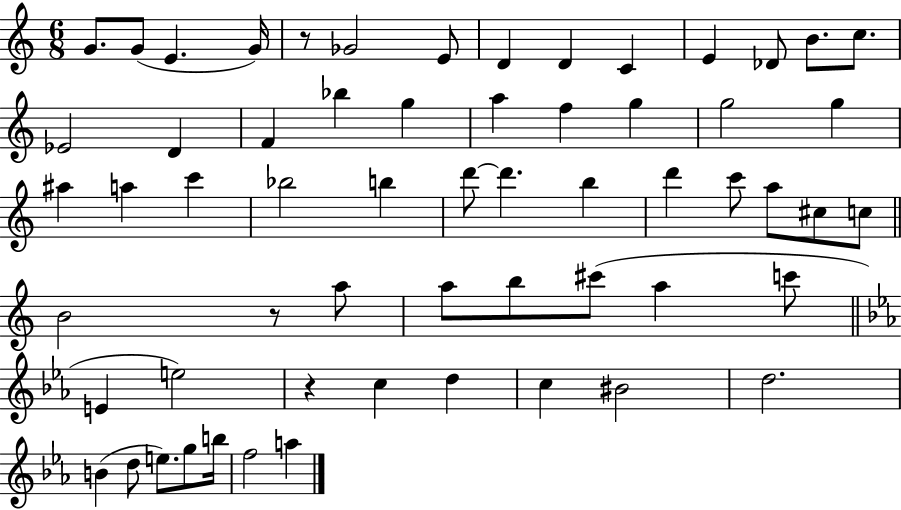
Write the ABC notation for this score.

X:1
T:
M:6/8
L:1/8
K:C
G3/2 (G E3 G/2) | z _G4 E | D2 D2 C2 | E2 _D B3/2 c3/2 |
_E4 D2 | F2 _b2 g2 | a2 f2 g2 | g4 g2 |
^a2 =a2 c'2 | _b4 =b2 | d'- d'3 b2 | d'2 c' a ^c =c ||
K:Am
B4 z a | a b (^c' a2 =c' ||
K:Eb
=E2 =e4) | z2 c2 d2 | c2 ^B4 | d6 |
(=B2 d =e3/2) g =b/2 | f4 =a2 |]